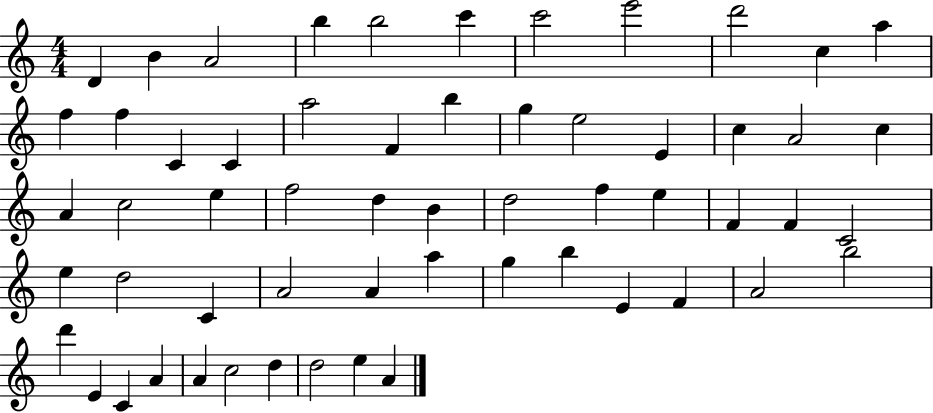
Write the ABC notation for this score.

X:1
T:
M:4/4
L:1/8
K:C
D2 B2 A4 | b2 b4 c'2 | c'4 e'4 | d'4 c2 a2 |
f2 f2 C2 C2 | a4 F2 b2 | g2 e4 E2 | c2 A4 c2 |
A2 c4 e2 | f4 d2 B2 | d4 f2 e2 | F2 F2 C4 |
e2 d4 C2 | A4 A2 a2 | g2 b2 E2 F2 | A4 b4 |
d'2 E2 C2 A2 | A2 c4 d2 | d4 e2 A2 |]